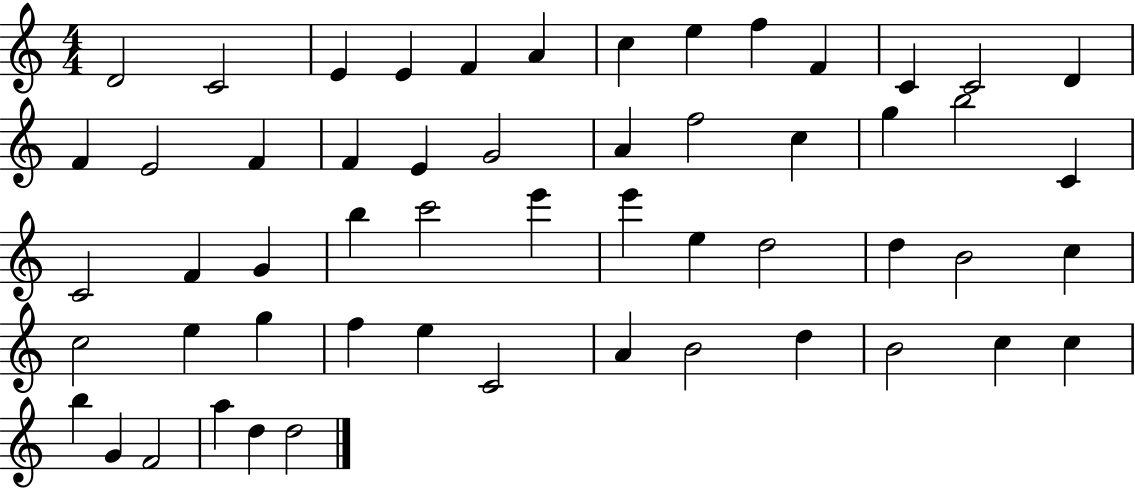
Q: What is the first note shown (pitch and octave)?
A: D4